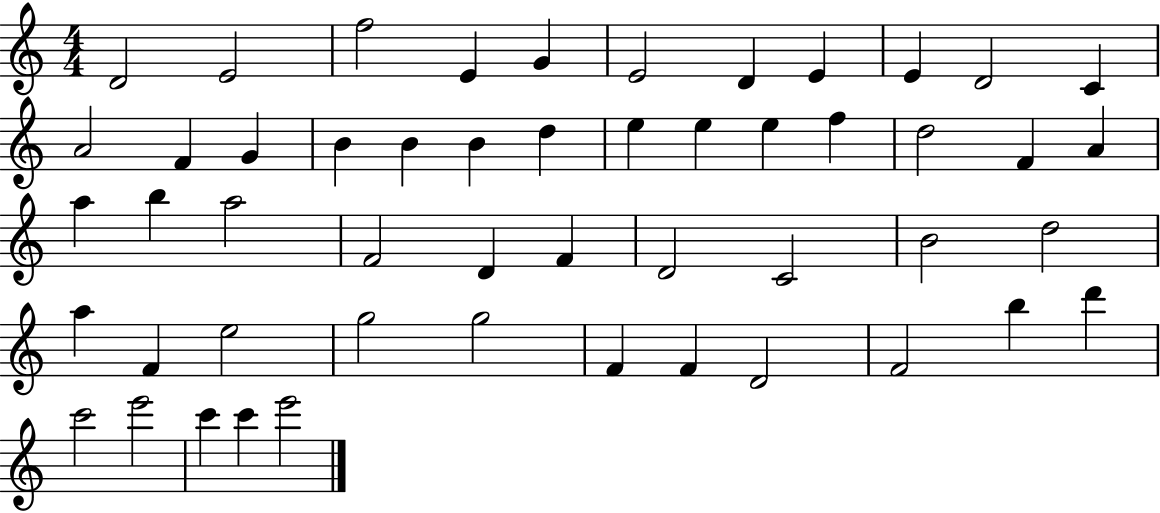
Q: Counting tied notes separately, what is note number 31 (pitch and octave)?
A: F4